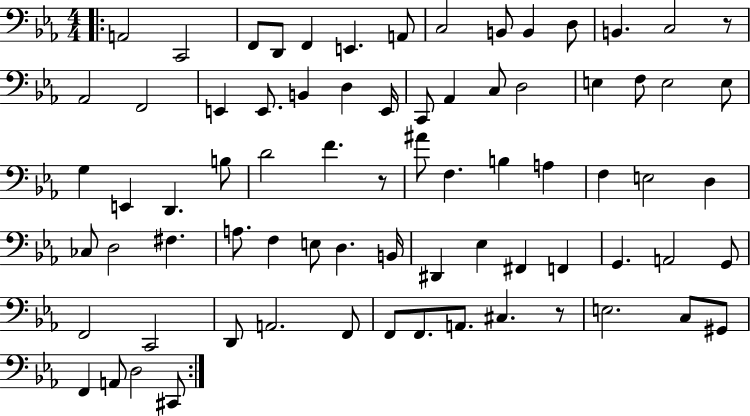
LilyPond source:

{
  \clef bass
  \numericTimeSignature
  \time 4/4
  \key ees \major
  \repeat volta 2 { \bar ".|:" a,2 c,2 | f,8 d,8 f,4 e,4. a,8 | c2 b,8 b,4 d8 | b,4. c2 r8 | \break aes,2 f,2 | e,4 e,8. b,4 d4 e,16 | c,8 aes,4 c8 d2 | e4 f8 e2 e8 | \break g4 e,4 d,4. b8 | d'2 f'4. r8 | ais'8 f4. b4 a4 | f4 e2 d4 | \break ces8 d2 fis4. | a8. f4 e8 d4. b,16 | dis,4 ees4 fis,4 f,4 | g,4. a,2 g,8 | \break f,2 c,2 | d,8 a,2. f,8 | f,8 f,8. a,8. cis4. r8 | e2. c8 gis,8 | \break f,4 a,8 d2 cis,8 | }
}